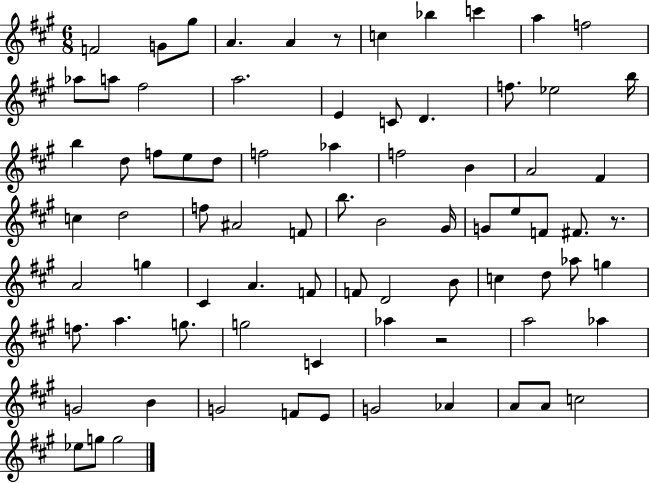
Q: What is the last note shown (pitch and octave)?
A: G5